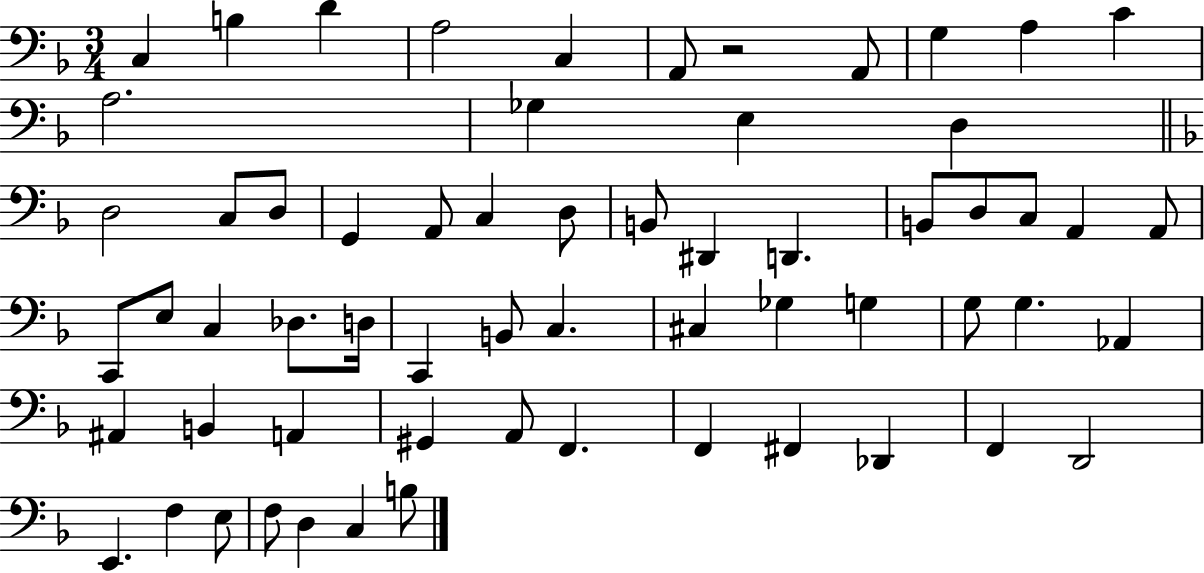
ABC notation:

X:1
T:
M:3/4
L:1/8
K:F clef=bass
C,2 =B,2 D2 | A,4 C,2 | A,, z4 A,, | G,2 A,2 C2 |
A,6 | _G,2 E,2 D,2 ||
K:Dm clef=bass
D,4 C, D, | G,,2 A,, C,2 D, | =B,, ^D,,2 =D,,3 | =B,, D, C, A,,2 A,, |
C,, E, C,2 _D,3/2 =D,/2 | C,,2 =B,, C,3 | ^C,2 _G,2 =G,2 | G, G,3 _A,,2 |
^A,,2 =B,,2 =A,,2 | ^G,,2 A,, F,,3 | F,,2 ^F,,2 _D,,2 | F,,2 D,,4 |
E,,3 F,2 E, | F, D,2 C,2 =B, |]